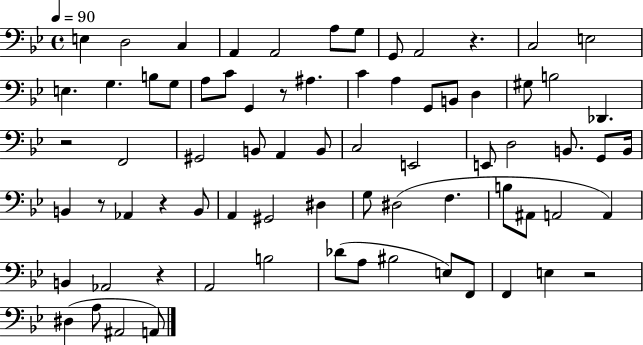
{
  \clef bass
  \time 4/4
  \defaultTimeSignature
  \key bes \major
  \tempo 4 = 90
  e4 d2 c4 | a,4 a,2 a8 g8 | g,8 a,2 r4. | c2 e2 | \break e4. g4. b8 g8 | a8 c'8 g,4 r8 ais4. | c'4 a4 g,8 b,8 d4 | gis8 b2 des,4. | \break r2 f,2 | gis,2 b,8 a,4 b,8 | c2 e,2 | e,8 d2 b,8. g,8 b,16 | \break b,4 r8 aes,4 r4 b,8 | a,4 gis,2 dis4 | g8 dis2( f4. | b8 ais,8 a,2 a,4) | \break b,4 aes,2 r4 | a,2 b2 | des'8( a8 bis2 e8) f,8 | f,4 e4 r2 | \break dis4( a8 ais,2 a,8) | \bar "|."
}